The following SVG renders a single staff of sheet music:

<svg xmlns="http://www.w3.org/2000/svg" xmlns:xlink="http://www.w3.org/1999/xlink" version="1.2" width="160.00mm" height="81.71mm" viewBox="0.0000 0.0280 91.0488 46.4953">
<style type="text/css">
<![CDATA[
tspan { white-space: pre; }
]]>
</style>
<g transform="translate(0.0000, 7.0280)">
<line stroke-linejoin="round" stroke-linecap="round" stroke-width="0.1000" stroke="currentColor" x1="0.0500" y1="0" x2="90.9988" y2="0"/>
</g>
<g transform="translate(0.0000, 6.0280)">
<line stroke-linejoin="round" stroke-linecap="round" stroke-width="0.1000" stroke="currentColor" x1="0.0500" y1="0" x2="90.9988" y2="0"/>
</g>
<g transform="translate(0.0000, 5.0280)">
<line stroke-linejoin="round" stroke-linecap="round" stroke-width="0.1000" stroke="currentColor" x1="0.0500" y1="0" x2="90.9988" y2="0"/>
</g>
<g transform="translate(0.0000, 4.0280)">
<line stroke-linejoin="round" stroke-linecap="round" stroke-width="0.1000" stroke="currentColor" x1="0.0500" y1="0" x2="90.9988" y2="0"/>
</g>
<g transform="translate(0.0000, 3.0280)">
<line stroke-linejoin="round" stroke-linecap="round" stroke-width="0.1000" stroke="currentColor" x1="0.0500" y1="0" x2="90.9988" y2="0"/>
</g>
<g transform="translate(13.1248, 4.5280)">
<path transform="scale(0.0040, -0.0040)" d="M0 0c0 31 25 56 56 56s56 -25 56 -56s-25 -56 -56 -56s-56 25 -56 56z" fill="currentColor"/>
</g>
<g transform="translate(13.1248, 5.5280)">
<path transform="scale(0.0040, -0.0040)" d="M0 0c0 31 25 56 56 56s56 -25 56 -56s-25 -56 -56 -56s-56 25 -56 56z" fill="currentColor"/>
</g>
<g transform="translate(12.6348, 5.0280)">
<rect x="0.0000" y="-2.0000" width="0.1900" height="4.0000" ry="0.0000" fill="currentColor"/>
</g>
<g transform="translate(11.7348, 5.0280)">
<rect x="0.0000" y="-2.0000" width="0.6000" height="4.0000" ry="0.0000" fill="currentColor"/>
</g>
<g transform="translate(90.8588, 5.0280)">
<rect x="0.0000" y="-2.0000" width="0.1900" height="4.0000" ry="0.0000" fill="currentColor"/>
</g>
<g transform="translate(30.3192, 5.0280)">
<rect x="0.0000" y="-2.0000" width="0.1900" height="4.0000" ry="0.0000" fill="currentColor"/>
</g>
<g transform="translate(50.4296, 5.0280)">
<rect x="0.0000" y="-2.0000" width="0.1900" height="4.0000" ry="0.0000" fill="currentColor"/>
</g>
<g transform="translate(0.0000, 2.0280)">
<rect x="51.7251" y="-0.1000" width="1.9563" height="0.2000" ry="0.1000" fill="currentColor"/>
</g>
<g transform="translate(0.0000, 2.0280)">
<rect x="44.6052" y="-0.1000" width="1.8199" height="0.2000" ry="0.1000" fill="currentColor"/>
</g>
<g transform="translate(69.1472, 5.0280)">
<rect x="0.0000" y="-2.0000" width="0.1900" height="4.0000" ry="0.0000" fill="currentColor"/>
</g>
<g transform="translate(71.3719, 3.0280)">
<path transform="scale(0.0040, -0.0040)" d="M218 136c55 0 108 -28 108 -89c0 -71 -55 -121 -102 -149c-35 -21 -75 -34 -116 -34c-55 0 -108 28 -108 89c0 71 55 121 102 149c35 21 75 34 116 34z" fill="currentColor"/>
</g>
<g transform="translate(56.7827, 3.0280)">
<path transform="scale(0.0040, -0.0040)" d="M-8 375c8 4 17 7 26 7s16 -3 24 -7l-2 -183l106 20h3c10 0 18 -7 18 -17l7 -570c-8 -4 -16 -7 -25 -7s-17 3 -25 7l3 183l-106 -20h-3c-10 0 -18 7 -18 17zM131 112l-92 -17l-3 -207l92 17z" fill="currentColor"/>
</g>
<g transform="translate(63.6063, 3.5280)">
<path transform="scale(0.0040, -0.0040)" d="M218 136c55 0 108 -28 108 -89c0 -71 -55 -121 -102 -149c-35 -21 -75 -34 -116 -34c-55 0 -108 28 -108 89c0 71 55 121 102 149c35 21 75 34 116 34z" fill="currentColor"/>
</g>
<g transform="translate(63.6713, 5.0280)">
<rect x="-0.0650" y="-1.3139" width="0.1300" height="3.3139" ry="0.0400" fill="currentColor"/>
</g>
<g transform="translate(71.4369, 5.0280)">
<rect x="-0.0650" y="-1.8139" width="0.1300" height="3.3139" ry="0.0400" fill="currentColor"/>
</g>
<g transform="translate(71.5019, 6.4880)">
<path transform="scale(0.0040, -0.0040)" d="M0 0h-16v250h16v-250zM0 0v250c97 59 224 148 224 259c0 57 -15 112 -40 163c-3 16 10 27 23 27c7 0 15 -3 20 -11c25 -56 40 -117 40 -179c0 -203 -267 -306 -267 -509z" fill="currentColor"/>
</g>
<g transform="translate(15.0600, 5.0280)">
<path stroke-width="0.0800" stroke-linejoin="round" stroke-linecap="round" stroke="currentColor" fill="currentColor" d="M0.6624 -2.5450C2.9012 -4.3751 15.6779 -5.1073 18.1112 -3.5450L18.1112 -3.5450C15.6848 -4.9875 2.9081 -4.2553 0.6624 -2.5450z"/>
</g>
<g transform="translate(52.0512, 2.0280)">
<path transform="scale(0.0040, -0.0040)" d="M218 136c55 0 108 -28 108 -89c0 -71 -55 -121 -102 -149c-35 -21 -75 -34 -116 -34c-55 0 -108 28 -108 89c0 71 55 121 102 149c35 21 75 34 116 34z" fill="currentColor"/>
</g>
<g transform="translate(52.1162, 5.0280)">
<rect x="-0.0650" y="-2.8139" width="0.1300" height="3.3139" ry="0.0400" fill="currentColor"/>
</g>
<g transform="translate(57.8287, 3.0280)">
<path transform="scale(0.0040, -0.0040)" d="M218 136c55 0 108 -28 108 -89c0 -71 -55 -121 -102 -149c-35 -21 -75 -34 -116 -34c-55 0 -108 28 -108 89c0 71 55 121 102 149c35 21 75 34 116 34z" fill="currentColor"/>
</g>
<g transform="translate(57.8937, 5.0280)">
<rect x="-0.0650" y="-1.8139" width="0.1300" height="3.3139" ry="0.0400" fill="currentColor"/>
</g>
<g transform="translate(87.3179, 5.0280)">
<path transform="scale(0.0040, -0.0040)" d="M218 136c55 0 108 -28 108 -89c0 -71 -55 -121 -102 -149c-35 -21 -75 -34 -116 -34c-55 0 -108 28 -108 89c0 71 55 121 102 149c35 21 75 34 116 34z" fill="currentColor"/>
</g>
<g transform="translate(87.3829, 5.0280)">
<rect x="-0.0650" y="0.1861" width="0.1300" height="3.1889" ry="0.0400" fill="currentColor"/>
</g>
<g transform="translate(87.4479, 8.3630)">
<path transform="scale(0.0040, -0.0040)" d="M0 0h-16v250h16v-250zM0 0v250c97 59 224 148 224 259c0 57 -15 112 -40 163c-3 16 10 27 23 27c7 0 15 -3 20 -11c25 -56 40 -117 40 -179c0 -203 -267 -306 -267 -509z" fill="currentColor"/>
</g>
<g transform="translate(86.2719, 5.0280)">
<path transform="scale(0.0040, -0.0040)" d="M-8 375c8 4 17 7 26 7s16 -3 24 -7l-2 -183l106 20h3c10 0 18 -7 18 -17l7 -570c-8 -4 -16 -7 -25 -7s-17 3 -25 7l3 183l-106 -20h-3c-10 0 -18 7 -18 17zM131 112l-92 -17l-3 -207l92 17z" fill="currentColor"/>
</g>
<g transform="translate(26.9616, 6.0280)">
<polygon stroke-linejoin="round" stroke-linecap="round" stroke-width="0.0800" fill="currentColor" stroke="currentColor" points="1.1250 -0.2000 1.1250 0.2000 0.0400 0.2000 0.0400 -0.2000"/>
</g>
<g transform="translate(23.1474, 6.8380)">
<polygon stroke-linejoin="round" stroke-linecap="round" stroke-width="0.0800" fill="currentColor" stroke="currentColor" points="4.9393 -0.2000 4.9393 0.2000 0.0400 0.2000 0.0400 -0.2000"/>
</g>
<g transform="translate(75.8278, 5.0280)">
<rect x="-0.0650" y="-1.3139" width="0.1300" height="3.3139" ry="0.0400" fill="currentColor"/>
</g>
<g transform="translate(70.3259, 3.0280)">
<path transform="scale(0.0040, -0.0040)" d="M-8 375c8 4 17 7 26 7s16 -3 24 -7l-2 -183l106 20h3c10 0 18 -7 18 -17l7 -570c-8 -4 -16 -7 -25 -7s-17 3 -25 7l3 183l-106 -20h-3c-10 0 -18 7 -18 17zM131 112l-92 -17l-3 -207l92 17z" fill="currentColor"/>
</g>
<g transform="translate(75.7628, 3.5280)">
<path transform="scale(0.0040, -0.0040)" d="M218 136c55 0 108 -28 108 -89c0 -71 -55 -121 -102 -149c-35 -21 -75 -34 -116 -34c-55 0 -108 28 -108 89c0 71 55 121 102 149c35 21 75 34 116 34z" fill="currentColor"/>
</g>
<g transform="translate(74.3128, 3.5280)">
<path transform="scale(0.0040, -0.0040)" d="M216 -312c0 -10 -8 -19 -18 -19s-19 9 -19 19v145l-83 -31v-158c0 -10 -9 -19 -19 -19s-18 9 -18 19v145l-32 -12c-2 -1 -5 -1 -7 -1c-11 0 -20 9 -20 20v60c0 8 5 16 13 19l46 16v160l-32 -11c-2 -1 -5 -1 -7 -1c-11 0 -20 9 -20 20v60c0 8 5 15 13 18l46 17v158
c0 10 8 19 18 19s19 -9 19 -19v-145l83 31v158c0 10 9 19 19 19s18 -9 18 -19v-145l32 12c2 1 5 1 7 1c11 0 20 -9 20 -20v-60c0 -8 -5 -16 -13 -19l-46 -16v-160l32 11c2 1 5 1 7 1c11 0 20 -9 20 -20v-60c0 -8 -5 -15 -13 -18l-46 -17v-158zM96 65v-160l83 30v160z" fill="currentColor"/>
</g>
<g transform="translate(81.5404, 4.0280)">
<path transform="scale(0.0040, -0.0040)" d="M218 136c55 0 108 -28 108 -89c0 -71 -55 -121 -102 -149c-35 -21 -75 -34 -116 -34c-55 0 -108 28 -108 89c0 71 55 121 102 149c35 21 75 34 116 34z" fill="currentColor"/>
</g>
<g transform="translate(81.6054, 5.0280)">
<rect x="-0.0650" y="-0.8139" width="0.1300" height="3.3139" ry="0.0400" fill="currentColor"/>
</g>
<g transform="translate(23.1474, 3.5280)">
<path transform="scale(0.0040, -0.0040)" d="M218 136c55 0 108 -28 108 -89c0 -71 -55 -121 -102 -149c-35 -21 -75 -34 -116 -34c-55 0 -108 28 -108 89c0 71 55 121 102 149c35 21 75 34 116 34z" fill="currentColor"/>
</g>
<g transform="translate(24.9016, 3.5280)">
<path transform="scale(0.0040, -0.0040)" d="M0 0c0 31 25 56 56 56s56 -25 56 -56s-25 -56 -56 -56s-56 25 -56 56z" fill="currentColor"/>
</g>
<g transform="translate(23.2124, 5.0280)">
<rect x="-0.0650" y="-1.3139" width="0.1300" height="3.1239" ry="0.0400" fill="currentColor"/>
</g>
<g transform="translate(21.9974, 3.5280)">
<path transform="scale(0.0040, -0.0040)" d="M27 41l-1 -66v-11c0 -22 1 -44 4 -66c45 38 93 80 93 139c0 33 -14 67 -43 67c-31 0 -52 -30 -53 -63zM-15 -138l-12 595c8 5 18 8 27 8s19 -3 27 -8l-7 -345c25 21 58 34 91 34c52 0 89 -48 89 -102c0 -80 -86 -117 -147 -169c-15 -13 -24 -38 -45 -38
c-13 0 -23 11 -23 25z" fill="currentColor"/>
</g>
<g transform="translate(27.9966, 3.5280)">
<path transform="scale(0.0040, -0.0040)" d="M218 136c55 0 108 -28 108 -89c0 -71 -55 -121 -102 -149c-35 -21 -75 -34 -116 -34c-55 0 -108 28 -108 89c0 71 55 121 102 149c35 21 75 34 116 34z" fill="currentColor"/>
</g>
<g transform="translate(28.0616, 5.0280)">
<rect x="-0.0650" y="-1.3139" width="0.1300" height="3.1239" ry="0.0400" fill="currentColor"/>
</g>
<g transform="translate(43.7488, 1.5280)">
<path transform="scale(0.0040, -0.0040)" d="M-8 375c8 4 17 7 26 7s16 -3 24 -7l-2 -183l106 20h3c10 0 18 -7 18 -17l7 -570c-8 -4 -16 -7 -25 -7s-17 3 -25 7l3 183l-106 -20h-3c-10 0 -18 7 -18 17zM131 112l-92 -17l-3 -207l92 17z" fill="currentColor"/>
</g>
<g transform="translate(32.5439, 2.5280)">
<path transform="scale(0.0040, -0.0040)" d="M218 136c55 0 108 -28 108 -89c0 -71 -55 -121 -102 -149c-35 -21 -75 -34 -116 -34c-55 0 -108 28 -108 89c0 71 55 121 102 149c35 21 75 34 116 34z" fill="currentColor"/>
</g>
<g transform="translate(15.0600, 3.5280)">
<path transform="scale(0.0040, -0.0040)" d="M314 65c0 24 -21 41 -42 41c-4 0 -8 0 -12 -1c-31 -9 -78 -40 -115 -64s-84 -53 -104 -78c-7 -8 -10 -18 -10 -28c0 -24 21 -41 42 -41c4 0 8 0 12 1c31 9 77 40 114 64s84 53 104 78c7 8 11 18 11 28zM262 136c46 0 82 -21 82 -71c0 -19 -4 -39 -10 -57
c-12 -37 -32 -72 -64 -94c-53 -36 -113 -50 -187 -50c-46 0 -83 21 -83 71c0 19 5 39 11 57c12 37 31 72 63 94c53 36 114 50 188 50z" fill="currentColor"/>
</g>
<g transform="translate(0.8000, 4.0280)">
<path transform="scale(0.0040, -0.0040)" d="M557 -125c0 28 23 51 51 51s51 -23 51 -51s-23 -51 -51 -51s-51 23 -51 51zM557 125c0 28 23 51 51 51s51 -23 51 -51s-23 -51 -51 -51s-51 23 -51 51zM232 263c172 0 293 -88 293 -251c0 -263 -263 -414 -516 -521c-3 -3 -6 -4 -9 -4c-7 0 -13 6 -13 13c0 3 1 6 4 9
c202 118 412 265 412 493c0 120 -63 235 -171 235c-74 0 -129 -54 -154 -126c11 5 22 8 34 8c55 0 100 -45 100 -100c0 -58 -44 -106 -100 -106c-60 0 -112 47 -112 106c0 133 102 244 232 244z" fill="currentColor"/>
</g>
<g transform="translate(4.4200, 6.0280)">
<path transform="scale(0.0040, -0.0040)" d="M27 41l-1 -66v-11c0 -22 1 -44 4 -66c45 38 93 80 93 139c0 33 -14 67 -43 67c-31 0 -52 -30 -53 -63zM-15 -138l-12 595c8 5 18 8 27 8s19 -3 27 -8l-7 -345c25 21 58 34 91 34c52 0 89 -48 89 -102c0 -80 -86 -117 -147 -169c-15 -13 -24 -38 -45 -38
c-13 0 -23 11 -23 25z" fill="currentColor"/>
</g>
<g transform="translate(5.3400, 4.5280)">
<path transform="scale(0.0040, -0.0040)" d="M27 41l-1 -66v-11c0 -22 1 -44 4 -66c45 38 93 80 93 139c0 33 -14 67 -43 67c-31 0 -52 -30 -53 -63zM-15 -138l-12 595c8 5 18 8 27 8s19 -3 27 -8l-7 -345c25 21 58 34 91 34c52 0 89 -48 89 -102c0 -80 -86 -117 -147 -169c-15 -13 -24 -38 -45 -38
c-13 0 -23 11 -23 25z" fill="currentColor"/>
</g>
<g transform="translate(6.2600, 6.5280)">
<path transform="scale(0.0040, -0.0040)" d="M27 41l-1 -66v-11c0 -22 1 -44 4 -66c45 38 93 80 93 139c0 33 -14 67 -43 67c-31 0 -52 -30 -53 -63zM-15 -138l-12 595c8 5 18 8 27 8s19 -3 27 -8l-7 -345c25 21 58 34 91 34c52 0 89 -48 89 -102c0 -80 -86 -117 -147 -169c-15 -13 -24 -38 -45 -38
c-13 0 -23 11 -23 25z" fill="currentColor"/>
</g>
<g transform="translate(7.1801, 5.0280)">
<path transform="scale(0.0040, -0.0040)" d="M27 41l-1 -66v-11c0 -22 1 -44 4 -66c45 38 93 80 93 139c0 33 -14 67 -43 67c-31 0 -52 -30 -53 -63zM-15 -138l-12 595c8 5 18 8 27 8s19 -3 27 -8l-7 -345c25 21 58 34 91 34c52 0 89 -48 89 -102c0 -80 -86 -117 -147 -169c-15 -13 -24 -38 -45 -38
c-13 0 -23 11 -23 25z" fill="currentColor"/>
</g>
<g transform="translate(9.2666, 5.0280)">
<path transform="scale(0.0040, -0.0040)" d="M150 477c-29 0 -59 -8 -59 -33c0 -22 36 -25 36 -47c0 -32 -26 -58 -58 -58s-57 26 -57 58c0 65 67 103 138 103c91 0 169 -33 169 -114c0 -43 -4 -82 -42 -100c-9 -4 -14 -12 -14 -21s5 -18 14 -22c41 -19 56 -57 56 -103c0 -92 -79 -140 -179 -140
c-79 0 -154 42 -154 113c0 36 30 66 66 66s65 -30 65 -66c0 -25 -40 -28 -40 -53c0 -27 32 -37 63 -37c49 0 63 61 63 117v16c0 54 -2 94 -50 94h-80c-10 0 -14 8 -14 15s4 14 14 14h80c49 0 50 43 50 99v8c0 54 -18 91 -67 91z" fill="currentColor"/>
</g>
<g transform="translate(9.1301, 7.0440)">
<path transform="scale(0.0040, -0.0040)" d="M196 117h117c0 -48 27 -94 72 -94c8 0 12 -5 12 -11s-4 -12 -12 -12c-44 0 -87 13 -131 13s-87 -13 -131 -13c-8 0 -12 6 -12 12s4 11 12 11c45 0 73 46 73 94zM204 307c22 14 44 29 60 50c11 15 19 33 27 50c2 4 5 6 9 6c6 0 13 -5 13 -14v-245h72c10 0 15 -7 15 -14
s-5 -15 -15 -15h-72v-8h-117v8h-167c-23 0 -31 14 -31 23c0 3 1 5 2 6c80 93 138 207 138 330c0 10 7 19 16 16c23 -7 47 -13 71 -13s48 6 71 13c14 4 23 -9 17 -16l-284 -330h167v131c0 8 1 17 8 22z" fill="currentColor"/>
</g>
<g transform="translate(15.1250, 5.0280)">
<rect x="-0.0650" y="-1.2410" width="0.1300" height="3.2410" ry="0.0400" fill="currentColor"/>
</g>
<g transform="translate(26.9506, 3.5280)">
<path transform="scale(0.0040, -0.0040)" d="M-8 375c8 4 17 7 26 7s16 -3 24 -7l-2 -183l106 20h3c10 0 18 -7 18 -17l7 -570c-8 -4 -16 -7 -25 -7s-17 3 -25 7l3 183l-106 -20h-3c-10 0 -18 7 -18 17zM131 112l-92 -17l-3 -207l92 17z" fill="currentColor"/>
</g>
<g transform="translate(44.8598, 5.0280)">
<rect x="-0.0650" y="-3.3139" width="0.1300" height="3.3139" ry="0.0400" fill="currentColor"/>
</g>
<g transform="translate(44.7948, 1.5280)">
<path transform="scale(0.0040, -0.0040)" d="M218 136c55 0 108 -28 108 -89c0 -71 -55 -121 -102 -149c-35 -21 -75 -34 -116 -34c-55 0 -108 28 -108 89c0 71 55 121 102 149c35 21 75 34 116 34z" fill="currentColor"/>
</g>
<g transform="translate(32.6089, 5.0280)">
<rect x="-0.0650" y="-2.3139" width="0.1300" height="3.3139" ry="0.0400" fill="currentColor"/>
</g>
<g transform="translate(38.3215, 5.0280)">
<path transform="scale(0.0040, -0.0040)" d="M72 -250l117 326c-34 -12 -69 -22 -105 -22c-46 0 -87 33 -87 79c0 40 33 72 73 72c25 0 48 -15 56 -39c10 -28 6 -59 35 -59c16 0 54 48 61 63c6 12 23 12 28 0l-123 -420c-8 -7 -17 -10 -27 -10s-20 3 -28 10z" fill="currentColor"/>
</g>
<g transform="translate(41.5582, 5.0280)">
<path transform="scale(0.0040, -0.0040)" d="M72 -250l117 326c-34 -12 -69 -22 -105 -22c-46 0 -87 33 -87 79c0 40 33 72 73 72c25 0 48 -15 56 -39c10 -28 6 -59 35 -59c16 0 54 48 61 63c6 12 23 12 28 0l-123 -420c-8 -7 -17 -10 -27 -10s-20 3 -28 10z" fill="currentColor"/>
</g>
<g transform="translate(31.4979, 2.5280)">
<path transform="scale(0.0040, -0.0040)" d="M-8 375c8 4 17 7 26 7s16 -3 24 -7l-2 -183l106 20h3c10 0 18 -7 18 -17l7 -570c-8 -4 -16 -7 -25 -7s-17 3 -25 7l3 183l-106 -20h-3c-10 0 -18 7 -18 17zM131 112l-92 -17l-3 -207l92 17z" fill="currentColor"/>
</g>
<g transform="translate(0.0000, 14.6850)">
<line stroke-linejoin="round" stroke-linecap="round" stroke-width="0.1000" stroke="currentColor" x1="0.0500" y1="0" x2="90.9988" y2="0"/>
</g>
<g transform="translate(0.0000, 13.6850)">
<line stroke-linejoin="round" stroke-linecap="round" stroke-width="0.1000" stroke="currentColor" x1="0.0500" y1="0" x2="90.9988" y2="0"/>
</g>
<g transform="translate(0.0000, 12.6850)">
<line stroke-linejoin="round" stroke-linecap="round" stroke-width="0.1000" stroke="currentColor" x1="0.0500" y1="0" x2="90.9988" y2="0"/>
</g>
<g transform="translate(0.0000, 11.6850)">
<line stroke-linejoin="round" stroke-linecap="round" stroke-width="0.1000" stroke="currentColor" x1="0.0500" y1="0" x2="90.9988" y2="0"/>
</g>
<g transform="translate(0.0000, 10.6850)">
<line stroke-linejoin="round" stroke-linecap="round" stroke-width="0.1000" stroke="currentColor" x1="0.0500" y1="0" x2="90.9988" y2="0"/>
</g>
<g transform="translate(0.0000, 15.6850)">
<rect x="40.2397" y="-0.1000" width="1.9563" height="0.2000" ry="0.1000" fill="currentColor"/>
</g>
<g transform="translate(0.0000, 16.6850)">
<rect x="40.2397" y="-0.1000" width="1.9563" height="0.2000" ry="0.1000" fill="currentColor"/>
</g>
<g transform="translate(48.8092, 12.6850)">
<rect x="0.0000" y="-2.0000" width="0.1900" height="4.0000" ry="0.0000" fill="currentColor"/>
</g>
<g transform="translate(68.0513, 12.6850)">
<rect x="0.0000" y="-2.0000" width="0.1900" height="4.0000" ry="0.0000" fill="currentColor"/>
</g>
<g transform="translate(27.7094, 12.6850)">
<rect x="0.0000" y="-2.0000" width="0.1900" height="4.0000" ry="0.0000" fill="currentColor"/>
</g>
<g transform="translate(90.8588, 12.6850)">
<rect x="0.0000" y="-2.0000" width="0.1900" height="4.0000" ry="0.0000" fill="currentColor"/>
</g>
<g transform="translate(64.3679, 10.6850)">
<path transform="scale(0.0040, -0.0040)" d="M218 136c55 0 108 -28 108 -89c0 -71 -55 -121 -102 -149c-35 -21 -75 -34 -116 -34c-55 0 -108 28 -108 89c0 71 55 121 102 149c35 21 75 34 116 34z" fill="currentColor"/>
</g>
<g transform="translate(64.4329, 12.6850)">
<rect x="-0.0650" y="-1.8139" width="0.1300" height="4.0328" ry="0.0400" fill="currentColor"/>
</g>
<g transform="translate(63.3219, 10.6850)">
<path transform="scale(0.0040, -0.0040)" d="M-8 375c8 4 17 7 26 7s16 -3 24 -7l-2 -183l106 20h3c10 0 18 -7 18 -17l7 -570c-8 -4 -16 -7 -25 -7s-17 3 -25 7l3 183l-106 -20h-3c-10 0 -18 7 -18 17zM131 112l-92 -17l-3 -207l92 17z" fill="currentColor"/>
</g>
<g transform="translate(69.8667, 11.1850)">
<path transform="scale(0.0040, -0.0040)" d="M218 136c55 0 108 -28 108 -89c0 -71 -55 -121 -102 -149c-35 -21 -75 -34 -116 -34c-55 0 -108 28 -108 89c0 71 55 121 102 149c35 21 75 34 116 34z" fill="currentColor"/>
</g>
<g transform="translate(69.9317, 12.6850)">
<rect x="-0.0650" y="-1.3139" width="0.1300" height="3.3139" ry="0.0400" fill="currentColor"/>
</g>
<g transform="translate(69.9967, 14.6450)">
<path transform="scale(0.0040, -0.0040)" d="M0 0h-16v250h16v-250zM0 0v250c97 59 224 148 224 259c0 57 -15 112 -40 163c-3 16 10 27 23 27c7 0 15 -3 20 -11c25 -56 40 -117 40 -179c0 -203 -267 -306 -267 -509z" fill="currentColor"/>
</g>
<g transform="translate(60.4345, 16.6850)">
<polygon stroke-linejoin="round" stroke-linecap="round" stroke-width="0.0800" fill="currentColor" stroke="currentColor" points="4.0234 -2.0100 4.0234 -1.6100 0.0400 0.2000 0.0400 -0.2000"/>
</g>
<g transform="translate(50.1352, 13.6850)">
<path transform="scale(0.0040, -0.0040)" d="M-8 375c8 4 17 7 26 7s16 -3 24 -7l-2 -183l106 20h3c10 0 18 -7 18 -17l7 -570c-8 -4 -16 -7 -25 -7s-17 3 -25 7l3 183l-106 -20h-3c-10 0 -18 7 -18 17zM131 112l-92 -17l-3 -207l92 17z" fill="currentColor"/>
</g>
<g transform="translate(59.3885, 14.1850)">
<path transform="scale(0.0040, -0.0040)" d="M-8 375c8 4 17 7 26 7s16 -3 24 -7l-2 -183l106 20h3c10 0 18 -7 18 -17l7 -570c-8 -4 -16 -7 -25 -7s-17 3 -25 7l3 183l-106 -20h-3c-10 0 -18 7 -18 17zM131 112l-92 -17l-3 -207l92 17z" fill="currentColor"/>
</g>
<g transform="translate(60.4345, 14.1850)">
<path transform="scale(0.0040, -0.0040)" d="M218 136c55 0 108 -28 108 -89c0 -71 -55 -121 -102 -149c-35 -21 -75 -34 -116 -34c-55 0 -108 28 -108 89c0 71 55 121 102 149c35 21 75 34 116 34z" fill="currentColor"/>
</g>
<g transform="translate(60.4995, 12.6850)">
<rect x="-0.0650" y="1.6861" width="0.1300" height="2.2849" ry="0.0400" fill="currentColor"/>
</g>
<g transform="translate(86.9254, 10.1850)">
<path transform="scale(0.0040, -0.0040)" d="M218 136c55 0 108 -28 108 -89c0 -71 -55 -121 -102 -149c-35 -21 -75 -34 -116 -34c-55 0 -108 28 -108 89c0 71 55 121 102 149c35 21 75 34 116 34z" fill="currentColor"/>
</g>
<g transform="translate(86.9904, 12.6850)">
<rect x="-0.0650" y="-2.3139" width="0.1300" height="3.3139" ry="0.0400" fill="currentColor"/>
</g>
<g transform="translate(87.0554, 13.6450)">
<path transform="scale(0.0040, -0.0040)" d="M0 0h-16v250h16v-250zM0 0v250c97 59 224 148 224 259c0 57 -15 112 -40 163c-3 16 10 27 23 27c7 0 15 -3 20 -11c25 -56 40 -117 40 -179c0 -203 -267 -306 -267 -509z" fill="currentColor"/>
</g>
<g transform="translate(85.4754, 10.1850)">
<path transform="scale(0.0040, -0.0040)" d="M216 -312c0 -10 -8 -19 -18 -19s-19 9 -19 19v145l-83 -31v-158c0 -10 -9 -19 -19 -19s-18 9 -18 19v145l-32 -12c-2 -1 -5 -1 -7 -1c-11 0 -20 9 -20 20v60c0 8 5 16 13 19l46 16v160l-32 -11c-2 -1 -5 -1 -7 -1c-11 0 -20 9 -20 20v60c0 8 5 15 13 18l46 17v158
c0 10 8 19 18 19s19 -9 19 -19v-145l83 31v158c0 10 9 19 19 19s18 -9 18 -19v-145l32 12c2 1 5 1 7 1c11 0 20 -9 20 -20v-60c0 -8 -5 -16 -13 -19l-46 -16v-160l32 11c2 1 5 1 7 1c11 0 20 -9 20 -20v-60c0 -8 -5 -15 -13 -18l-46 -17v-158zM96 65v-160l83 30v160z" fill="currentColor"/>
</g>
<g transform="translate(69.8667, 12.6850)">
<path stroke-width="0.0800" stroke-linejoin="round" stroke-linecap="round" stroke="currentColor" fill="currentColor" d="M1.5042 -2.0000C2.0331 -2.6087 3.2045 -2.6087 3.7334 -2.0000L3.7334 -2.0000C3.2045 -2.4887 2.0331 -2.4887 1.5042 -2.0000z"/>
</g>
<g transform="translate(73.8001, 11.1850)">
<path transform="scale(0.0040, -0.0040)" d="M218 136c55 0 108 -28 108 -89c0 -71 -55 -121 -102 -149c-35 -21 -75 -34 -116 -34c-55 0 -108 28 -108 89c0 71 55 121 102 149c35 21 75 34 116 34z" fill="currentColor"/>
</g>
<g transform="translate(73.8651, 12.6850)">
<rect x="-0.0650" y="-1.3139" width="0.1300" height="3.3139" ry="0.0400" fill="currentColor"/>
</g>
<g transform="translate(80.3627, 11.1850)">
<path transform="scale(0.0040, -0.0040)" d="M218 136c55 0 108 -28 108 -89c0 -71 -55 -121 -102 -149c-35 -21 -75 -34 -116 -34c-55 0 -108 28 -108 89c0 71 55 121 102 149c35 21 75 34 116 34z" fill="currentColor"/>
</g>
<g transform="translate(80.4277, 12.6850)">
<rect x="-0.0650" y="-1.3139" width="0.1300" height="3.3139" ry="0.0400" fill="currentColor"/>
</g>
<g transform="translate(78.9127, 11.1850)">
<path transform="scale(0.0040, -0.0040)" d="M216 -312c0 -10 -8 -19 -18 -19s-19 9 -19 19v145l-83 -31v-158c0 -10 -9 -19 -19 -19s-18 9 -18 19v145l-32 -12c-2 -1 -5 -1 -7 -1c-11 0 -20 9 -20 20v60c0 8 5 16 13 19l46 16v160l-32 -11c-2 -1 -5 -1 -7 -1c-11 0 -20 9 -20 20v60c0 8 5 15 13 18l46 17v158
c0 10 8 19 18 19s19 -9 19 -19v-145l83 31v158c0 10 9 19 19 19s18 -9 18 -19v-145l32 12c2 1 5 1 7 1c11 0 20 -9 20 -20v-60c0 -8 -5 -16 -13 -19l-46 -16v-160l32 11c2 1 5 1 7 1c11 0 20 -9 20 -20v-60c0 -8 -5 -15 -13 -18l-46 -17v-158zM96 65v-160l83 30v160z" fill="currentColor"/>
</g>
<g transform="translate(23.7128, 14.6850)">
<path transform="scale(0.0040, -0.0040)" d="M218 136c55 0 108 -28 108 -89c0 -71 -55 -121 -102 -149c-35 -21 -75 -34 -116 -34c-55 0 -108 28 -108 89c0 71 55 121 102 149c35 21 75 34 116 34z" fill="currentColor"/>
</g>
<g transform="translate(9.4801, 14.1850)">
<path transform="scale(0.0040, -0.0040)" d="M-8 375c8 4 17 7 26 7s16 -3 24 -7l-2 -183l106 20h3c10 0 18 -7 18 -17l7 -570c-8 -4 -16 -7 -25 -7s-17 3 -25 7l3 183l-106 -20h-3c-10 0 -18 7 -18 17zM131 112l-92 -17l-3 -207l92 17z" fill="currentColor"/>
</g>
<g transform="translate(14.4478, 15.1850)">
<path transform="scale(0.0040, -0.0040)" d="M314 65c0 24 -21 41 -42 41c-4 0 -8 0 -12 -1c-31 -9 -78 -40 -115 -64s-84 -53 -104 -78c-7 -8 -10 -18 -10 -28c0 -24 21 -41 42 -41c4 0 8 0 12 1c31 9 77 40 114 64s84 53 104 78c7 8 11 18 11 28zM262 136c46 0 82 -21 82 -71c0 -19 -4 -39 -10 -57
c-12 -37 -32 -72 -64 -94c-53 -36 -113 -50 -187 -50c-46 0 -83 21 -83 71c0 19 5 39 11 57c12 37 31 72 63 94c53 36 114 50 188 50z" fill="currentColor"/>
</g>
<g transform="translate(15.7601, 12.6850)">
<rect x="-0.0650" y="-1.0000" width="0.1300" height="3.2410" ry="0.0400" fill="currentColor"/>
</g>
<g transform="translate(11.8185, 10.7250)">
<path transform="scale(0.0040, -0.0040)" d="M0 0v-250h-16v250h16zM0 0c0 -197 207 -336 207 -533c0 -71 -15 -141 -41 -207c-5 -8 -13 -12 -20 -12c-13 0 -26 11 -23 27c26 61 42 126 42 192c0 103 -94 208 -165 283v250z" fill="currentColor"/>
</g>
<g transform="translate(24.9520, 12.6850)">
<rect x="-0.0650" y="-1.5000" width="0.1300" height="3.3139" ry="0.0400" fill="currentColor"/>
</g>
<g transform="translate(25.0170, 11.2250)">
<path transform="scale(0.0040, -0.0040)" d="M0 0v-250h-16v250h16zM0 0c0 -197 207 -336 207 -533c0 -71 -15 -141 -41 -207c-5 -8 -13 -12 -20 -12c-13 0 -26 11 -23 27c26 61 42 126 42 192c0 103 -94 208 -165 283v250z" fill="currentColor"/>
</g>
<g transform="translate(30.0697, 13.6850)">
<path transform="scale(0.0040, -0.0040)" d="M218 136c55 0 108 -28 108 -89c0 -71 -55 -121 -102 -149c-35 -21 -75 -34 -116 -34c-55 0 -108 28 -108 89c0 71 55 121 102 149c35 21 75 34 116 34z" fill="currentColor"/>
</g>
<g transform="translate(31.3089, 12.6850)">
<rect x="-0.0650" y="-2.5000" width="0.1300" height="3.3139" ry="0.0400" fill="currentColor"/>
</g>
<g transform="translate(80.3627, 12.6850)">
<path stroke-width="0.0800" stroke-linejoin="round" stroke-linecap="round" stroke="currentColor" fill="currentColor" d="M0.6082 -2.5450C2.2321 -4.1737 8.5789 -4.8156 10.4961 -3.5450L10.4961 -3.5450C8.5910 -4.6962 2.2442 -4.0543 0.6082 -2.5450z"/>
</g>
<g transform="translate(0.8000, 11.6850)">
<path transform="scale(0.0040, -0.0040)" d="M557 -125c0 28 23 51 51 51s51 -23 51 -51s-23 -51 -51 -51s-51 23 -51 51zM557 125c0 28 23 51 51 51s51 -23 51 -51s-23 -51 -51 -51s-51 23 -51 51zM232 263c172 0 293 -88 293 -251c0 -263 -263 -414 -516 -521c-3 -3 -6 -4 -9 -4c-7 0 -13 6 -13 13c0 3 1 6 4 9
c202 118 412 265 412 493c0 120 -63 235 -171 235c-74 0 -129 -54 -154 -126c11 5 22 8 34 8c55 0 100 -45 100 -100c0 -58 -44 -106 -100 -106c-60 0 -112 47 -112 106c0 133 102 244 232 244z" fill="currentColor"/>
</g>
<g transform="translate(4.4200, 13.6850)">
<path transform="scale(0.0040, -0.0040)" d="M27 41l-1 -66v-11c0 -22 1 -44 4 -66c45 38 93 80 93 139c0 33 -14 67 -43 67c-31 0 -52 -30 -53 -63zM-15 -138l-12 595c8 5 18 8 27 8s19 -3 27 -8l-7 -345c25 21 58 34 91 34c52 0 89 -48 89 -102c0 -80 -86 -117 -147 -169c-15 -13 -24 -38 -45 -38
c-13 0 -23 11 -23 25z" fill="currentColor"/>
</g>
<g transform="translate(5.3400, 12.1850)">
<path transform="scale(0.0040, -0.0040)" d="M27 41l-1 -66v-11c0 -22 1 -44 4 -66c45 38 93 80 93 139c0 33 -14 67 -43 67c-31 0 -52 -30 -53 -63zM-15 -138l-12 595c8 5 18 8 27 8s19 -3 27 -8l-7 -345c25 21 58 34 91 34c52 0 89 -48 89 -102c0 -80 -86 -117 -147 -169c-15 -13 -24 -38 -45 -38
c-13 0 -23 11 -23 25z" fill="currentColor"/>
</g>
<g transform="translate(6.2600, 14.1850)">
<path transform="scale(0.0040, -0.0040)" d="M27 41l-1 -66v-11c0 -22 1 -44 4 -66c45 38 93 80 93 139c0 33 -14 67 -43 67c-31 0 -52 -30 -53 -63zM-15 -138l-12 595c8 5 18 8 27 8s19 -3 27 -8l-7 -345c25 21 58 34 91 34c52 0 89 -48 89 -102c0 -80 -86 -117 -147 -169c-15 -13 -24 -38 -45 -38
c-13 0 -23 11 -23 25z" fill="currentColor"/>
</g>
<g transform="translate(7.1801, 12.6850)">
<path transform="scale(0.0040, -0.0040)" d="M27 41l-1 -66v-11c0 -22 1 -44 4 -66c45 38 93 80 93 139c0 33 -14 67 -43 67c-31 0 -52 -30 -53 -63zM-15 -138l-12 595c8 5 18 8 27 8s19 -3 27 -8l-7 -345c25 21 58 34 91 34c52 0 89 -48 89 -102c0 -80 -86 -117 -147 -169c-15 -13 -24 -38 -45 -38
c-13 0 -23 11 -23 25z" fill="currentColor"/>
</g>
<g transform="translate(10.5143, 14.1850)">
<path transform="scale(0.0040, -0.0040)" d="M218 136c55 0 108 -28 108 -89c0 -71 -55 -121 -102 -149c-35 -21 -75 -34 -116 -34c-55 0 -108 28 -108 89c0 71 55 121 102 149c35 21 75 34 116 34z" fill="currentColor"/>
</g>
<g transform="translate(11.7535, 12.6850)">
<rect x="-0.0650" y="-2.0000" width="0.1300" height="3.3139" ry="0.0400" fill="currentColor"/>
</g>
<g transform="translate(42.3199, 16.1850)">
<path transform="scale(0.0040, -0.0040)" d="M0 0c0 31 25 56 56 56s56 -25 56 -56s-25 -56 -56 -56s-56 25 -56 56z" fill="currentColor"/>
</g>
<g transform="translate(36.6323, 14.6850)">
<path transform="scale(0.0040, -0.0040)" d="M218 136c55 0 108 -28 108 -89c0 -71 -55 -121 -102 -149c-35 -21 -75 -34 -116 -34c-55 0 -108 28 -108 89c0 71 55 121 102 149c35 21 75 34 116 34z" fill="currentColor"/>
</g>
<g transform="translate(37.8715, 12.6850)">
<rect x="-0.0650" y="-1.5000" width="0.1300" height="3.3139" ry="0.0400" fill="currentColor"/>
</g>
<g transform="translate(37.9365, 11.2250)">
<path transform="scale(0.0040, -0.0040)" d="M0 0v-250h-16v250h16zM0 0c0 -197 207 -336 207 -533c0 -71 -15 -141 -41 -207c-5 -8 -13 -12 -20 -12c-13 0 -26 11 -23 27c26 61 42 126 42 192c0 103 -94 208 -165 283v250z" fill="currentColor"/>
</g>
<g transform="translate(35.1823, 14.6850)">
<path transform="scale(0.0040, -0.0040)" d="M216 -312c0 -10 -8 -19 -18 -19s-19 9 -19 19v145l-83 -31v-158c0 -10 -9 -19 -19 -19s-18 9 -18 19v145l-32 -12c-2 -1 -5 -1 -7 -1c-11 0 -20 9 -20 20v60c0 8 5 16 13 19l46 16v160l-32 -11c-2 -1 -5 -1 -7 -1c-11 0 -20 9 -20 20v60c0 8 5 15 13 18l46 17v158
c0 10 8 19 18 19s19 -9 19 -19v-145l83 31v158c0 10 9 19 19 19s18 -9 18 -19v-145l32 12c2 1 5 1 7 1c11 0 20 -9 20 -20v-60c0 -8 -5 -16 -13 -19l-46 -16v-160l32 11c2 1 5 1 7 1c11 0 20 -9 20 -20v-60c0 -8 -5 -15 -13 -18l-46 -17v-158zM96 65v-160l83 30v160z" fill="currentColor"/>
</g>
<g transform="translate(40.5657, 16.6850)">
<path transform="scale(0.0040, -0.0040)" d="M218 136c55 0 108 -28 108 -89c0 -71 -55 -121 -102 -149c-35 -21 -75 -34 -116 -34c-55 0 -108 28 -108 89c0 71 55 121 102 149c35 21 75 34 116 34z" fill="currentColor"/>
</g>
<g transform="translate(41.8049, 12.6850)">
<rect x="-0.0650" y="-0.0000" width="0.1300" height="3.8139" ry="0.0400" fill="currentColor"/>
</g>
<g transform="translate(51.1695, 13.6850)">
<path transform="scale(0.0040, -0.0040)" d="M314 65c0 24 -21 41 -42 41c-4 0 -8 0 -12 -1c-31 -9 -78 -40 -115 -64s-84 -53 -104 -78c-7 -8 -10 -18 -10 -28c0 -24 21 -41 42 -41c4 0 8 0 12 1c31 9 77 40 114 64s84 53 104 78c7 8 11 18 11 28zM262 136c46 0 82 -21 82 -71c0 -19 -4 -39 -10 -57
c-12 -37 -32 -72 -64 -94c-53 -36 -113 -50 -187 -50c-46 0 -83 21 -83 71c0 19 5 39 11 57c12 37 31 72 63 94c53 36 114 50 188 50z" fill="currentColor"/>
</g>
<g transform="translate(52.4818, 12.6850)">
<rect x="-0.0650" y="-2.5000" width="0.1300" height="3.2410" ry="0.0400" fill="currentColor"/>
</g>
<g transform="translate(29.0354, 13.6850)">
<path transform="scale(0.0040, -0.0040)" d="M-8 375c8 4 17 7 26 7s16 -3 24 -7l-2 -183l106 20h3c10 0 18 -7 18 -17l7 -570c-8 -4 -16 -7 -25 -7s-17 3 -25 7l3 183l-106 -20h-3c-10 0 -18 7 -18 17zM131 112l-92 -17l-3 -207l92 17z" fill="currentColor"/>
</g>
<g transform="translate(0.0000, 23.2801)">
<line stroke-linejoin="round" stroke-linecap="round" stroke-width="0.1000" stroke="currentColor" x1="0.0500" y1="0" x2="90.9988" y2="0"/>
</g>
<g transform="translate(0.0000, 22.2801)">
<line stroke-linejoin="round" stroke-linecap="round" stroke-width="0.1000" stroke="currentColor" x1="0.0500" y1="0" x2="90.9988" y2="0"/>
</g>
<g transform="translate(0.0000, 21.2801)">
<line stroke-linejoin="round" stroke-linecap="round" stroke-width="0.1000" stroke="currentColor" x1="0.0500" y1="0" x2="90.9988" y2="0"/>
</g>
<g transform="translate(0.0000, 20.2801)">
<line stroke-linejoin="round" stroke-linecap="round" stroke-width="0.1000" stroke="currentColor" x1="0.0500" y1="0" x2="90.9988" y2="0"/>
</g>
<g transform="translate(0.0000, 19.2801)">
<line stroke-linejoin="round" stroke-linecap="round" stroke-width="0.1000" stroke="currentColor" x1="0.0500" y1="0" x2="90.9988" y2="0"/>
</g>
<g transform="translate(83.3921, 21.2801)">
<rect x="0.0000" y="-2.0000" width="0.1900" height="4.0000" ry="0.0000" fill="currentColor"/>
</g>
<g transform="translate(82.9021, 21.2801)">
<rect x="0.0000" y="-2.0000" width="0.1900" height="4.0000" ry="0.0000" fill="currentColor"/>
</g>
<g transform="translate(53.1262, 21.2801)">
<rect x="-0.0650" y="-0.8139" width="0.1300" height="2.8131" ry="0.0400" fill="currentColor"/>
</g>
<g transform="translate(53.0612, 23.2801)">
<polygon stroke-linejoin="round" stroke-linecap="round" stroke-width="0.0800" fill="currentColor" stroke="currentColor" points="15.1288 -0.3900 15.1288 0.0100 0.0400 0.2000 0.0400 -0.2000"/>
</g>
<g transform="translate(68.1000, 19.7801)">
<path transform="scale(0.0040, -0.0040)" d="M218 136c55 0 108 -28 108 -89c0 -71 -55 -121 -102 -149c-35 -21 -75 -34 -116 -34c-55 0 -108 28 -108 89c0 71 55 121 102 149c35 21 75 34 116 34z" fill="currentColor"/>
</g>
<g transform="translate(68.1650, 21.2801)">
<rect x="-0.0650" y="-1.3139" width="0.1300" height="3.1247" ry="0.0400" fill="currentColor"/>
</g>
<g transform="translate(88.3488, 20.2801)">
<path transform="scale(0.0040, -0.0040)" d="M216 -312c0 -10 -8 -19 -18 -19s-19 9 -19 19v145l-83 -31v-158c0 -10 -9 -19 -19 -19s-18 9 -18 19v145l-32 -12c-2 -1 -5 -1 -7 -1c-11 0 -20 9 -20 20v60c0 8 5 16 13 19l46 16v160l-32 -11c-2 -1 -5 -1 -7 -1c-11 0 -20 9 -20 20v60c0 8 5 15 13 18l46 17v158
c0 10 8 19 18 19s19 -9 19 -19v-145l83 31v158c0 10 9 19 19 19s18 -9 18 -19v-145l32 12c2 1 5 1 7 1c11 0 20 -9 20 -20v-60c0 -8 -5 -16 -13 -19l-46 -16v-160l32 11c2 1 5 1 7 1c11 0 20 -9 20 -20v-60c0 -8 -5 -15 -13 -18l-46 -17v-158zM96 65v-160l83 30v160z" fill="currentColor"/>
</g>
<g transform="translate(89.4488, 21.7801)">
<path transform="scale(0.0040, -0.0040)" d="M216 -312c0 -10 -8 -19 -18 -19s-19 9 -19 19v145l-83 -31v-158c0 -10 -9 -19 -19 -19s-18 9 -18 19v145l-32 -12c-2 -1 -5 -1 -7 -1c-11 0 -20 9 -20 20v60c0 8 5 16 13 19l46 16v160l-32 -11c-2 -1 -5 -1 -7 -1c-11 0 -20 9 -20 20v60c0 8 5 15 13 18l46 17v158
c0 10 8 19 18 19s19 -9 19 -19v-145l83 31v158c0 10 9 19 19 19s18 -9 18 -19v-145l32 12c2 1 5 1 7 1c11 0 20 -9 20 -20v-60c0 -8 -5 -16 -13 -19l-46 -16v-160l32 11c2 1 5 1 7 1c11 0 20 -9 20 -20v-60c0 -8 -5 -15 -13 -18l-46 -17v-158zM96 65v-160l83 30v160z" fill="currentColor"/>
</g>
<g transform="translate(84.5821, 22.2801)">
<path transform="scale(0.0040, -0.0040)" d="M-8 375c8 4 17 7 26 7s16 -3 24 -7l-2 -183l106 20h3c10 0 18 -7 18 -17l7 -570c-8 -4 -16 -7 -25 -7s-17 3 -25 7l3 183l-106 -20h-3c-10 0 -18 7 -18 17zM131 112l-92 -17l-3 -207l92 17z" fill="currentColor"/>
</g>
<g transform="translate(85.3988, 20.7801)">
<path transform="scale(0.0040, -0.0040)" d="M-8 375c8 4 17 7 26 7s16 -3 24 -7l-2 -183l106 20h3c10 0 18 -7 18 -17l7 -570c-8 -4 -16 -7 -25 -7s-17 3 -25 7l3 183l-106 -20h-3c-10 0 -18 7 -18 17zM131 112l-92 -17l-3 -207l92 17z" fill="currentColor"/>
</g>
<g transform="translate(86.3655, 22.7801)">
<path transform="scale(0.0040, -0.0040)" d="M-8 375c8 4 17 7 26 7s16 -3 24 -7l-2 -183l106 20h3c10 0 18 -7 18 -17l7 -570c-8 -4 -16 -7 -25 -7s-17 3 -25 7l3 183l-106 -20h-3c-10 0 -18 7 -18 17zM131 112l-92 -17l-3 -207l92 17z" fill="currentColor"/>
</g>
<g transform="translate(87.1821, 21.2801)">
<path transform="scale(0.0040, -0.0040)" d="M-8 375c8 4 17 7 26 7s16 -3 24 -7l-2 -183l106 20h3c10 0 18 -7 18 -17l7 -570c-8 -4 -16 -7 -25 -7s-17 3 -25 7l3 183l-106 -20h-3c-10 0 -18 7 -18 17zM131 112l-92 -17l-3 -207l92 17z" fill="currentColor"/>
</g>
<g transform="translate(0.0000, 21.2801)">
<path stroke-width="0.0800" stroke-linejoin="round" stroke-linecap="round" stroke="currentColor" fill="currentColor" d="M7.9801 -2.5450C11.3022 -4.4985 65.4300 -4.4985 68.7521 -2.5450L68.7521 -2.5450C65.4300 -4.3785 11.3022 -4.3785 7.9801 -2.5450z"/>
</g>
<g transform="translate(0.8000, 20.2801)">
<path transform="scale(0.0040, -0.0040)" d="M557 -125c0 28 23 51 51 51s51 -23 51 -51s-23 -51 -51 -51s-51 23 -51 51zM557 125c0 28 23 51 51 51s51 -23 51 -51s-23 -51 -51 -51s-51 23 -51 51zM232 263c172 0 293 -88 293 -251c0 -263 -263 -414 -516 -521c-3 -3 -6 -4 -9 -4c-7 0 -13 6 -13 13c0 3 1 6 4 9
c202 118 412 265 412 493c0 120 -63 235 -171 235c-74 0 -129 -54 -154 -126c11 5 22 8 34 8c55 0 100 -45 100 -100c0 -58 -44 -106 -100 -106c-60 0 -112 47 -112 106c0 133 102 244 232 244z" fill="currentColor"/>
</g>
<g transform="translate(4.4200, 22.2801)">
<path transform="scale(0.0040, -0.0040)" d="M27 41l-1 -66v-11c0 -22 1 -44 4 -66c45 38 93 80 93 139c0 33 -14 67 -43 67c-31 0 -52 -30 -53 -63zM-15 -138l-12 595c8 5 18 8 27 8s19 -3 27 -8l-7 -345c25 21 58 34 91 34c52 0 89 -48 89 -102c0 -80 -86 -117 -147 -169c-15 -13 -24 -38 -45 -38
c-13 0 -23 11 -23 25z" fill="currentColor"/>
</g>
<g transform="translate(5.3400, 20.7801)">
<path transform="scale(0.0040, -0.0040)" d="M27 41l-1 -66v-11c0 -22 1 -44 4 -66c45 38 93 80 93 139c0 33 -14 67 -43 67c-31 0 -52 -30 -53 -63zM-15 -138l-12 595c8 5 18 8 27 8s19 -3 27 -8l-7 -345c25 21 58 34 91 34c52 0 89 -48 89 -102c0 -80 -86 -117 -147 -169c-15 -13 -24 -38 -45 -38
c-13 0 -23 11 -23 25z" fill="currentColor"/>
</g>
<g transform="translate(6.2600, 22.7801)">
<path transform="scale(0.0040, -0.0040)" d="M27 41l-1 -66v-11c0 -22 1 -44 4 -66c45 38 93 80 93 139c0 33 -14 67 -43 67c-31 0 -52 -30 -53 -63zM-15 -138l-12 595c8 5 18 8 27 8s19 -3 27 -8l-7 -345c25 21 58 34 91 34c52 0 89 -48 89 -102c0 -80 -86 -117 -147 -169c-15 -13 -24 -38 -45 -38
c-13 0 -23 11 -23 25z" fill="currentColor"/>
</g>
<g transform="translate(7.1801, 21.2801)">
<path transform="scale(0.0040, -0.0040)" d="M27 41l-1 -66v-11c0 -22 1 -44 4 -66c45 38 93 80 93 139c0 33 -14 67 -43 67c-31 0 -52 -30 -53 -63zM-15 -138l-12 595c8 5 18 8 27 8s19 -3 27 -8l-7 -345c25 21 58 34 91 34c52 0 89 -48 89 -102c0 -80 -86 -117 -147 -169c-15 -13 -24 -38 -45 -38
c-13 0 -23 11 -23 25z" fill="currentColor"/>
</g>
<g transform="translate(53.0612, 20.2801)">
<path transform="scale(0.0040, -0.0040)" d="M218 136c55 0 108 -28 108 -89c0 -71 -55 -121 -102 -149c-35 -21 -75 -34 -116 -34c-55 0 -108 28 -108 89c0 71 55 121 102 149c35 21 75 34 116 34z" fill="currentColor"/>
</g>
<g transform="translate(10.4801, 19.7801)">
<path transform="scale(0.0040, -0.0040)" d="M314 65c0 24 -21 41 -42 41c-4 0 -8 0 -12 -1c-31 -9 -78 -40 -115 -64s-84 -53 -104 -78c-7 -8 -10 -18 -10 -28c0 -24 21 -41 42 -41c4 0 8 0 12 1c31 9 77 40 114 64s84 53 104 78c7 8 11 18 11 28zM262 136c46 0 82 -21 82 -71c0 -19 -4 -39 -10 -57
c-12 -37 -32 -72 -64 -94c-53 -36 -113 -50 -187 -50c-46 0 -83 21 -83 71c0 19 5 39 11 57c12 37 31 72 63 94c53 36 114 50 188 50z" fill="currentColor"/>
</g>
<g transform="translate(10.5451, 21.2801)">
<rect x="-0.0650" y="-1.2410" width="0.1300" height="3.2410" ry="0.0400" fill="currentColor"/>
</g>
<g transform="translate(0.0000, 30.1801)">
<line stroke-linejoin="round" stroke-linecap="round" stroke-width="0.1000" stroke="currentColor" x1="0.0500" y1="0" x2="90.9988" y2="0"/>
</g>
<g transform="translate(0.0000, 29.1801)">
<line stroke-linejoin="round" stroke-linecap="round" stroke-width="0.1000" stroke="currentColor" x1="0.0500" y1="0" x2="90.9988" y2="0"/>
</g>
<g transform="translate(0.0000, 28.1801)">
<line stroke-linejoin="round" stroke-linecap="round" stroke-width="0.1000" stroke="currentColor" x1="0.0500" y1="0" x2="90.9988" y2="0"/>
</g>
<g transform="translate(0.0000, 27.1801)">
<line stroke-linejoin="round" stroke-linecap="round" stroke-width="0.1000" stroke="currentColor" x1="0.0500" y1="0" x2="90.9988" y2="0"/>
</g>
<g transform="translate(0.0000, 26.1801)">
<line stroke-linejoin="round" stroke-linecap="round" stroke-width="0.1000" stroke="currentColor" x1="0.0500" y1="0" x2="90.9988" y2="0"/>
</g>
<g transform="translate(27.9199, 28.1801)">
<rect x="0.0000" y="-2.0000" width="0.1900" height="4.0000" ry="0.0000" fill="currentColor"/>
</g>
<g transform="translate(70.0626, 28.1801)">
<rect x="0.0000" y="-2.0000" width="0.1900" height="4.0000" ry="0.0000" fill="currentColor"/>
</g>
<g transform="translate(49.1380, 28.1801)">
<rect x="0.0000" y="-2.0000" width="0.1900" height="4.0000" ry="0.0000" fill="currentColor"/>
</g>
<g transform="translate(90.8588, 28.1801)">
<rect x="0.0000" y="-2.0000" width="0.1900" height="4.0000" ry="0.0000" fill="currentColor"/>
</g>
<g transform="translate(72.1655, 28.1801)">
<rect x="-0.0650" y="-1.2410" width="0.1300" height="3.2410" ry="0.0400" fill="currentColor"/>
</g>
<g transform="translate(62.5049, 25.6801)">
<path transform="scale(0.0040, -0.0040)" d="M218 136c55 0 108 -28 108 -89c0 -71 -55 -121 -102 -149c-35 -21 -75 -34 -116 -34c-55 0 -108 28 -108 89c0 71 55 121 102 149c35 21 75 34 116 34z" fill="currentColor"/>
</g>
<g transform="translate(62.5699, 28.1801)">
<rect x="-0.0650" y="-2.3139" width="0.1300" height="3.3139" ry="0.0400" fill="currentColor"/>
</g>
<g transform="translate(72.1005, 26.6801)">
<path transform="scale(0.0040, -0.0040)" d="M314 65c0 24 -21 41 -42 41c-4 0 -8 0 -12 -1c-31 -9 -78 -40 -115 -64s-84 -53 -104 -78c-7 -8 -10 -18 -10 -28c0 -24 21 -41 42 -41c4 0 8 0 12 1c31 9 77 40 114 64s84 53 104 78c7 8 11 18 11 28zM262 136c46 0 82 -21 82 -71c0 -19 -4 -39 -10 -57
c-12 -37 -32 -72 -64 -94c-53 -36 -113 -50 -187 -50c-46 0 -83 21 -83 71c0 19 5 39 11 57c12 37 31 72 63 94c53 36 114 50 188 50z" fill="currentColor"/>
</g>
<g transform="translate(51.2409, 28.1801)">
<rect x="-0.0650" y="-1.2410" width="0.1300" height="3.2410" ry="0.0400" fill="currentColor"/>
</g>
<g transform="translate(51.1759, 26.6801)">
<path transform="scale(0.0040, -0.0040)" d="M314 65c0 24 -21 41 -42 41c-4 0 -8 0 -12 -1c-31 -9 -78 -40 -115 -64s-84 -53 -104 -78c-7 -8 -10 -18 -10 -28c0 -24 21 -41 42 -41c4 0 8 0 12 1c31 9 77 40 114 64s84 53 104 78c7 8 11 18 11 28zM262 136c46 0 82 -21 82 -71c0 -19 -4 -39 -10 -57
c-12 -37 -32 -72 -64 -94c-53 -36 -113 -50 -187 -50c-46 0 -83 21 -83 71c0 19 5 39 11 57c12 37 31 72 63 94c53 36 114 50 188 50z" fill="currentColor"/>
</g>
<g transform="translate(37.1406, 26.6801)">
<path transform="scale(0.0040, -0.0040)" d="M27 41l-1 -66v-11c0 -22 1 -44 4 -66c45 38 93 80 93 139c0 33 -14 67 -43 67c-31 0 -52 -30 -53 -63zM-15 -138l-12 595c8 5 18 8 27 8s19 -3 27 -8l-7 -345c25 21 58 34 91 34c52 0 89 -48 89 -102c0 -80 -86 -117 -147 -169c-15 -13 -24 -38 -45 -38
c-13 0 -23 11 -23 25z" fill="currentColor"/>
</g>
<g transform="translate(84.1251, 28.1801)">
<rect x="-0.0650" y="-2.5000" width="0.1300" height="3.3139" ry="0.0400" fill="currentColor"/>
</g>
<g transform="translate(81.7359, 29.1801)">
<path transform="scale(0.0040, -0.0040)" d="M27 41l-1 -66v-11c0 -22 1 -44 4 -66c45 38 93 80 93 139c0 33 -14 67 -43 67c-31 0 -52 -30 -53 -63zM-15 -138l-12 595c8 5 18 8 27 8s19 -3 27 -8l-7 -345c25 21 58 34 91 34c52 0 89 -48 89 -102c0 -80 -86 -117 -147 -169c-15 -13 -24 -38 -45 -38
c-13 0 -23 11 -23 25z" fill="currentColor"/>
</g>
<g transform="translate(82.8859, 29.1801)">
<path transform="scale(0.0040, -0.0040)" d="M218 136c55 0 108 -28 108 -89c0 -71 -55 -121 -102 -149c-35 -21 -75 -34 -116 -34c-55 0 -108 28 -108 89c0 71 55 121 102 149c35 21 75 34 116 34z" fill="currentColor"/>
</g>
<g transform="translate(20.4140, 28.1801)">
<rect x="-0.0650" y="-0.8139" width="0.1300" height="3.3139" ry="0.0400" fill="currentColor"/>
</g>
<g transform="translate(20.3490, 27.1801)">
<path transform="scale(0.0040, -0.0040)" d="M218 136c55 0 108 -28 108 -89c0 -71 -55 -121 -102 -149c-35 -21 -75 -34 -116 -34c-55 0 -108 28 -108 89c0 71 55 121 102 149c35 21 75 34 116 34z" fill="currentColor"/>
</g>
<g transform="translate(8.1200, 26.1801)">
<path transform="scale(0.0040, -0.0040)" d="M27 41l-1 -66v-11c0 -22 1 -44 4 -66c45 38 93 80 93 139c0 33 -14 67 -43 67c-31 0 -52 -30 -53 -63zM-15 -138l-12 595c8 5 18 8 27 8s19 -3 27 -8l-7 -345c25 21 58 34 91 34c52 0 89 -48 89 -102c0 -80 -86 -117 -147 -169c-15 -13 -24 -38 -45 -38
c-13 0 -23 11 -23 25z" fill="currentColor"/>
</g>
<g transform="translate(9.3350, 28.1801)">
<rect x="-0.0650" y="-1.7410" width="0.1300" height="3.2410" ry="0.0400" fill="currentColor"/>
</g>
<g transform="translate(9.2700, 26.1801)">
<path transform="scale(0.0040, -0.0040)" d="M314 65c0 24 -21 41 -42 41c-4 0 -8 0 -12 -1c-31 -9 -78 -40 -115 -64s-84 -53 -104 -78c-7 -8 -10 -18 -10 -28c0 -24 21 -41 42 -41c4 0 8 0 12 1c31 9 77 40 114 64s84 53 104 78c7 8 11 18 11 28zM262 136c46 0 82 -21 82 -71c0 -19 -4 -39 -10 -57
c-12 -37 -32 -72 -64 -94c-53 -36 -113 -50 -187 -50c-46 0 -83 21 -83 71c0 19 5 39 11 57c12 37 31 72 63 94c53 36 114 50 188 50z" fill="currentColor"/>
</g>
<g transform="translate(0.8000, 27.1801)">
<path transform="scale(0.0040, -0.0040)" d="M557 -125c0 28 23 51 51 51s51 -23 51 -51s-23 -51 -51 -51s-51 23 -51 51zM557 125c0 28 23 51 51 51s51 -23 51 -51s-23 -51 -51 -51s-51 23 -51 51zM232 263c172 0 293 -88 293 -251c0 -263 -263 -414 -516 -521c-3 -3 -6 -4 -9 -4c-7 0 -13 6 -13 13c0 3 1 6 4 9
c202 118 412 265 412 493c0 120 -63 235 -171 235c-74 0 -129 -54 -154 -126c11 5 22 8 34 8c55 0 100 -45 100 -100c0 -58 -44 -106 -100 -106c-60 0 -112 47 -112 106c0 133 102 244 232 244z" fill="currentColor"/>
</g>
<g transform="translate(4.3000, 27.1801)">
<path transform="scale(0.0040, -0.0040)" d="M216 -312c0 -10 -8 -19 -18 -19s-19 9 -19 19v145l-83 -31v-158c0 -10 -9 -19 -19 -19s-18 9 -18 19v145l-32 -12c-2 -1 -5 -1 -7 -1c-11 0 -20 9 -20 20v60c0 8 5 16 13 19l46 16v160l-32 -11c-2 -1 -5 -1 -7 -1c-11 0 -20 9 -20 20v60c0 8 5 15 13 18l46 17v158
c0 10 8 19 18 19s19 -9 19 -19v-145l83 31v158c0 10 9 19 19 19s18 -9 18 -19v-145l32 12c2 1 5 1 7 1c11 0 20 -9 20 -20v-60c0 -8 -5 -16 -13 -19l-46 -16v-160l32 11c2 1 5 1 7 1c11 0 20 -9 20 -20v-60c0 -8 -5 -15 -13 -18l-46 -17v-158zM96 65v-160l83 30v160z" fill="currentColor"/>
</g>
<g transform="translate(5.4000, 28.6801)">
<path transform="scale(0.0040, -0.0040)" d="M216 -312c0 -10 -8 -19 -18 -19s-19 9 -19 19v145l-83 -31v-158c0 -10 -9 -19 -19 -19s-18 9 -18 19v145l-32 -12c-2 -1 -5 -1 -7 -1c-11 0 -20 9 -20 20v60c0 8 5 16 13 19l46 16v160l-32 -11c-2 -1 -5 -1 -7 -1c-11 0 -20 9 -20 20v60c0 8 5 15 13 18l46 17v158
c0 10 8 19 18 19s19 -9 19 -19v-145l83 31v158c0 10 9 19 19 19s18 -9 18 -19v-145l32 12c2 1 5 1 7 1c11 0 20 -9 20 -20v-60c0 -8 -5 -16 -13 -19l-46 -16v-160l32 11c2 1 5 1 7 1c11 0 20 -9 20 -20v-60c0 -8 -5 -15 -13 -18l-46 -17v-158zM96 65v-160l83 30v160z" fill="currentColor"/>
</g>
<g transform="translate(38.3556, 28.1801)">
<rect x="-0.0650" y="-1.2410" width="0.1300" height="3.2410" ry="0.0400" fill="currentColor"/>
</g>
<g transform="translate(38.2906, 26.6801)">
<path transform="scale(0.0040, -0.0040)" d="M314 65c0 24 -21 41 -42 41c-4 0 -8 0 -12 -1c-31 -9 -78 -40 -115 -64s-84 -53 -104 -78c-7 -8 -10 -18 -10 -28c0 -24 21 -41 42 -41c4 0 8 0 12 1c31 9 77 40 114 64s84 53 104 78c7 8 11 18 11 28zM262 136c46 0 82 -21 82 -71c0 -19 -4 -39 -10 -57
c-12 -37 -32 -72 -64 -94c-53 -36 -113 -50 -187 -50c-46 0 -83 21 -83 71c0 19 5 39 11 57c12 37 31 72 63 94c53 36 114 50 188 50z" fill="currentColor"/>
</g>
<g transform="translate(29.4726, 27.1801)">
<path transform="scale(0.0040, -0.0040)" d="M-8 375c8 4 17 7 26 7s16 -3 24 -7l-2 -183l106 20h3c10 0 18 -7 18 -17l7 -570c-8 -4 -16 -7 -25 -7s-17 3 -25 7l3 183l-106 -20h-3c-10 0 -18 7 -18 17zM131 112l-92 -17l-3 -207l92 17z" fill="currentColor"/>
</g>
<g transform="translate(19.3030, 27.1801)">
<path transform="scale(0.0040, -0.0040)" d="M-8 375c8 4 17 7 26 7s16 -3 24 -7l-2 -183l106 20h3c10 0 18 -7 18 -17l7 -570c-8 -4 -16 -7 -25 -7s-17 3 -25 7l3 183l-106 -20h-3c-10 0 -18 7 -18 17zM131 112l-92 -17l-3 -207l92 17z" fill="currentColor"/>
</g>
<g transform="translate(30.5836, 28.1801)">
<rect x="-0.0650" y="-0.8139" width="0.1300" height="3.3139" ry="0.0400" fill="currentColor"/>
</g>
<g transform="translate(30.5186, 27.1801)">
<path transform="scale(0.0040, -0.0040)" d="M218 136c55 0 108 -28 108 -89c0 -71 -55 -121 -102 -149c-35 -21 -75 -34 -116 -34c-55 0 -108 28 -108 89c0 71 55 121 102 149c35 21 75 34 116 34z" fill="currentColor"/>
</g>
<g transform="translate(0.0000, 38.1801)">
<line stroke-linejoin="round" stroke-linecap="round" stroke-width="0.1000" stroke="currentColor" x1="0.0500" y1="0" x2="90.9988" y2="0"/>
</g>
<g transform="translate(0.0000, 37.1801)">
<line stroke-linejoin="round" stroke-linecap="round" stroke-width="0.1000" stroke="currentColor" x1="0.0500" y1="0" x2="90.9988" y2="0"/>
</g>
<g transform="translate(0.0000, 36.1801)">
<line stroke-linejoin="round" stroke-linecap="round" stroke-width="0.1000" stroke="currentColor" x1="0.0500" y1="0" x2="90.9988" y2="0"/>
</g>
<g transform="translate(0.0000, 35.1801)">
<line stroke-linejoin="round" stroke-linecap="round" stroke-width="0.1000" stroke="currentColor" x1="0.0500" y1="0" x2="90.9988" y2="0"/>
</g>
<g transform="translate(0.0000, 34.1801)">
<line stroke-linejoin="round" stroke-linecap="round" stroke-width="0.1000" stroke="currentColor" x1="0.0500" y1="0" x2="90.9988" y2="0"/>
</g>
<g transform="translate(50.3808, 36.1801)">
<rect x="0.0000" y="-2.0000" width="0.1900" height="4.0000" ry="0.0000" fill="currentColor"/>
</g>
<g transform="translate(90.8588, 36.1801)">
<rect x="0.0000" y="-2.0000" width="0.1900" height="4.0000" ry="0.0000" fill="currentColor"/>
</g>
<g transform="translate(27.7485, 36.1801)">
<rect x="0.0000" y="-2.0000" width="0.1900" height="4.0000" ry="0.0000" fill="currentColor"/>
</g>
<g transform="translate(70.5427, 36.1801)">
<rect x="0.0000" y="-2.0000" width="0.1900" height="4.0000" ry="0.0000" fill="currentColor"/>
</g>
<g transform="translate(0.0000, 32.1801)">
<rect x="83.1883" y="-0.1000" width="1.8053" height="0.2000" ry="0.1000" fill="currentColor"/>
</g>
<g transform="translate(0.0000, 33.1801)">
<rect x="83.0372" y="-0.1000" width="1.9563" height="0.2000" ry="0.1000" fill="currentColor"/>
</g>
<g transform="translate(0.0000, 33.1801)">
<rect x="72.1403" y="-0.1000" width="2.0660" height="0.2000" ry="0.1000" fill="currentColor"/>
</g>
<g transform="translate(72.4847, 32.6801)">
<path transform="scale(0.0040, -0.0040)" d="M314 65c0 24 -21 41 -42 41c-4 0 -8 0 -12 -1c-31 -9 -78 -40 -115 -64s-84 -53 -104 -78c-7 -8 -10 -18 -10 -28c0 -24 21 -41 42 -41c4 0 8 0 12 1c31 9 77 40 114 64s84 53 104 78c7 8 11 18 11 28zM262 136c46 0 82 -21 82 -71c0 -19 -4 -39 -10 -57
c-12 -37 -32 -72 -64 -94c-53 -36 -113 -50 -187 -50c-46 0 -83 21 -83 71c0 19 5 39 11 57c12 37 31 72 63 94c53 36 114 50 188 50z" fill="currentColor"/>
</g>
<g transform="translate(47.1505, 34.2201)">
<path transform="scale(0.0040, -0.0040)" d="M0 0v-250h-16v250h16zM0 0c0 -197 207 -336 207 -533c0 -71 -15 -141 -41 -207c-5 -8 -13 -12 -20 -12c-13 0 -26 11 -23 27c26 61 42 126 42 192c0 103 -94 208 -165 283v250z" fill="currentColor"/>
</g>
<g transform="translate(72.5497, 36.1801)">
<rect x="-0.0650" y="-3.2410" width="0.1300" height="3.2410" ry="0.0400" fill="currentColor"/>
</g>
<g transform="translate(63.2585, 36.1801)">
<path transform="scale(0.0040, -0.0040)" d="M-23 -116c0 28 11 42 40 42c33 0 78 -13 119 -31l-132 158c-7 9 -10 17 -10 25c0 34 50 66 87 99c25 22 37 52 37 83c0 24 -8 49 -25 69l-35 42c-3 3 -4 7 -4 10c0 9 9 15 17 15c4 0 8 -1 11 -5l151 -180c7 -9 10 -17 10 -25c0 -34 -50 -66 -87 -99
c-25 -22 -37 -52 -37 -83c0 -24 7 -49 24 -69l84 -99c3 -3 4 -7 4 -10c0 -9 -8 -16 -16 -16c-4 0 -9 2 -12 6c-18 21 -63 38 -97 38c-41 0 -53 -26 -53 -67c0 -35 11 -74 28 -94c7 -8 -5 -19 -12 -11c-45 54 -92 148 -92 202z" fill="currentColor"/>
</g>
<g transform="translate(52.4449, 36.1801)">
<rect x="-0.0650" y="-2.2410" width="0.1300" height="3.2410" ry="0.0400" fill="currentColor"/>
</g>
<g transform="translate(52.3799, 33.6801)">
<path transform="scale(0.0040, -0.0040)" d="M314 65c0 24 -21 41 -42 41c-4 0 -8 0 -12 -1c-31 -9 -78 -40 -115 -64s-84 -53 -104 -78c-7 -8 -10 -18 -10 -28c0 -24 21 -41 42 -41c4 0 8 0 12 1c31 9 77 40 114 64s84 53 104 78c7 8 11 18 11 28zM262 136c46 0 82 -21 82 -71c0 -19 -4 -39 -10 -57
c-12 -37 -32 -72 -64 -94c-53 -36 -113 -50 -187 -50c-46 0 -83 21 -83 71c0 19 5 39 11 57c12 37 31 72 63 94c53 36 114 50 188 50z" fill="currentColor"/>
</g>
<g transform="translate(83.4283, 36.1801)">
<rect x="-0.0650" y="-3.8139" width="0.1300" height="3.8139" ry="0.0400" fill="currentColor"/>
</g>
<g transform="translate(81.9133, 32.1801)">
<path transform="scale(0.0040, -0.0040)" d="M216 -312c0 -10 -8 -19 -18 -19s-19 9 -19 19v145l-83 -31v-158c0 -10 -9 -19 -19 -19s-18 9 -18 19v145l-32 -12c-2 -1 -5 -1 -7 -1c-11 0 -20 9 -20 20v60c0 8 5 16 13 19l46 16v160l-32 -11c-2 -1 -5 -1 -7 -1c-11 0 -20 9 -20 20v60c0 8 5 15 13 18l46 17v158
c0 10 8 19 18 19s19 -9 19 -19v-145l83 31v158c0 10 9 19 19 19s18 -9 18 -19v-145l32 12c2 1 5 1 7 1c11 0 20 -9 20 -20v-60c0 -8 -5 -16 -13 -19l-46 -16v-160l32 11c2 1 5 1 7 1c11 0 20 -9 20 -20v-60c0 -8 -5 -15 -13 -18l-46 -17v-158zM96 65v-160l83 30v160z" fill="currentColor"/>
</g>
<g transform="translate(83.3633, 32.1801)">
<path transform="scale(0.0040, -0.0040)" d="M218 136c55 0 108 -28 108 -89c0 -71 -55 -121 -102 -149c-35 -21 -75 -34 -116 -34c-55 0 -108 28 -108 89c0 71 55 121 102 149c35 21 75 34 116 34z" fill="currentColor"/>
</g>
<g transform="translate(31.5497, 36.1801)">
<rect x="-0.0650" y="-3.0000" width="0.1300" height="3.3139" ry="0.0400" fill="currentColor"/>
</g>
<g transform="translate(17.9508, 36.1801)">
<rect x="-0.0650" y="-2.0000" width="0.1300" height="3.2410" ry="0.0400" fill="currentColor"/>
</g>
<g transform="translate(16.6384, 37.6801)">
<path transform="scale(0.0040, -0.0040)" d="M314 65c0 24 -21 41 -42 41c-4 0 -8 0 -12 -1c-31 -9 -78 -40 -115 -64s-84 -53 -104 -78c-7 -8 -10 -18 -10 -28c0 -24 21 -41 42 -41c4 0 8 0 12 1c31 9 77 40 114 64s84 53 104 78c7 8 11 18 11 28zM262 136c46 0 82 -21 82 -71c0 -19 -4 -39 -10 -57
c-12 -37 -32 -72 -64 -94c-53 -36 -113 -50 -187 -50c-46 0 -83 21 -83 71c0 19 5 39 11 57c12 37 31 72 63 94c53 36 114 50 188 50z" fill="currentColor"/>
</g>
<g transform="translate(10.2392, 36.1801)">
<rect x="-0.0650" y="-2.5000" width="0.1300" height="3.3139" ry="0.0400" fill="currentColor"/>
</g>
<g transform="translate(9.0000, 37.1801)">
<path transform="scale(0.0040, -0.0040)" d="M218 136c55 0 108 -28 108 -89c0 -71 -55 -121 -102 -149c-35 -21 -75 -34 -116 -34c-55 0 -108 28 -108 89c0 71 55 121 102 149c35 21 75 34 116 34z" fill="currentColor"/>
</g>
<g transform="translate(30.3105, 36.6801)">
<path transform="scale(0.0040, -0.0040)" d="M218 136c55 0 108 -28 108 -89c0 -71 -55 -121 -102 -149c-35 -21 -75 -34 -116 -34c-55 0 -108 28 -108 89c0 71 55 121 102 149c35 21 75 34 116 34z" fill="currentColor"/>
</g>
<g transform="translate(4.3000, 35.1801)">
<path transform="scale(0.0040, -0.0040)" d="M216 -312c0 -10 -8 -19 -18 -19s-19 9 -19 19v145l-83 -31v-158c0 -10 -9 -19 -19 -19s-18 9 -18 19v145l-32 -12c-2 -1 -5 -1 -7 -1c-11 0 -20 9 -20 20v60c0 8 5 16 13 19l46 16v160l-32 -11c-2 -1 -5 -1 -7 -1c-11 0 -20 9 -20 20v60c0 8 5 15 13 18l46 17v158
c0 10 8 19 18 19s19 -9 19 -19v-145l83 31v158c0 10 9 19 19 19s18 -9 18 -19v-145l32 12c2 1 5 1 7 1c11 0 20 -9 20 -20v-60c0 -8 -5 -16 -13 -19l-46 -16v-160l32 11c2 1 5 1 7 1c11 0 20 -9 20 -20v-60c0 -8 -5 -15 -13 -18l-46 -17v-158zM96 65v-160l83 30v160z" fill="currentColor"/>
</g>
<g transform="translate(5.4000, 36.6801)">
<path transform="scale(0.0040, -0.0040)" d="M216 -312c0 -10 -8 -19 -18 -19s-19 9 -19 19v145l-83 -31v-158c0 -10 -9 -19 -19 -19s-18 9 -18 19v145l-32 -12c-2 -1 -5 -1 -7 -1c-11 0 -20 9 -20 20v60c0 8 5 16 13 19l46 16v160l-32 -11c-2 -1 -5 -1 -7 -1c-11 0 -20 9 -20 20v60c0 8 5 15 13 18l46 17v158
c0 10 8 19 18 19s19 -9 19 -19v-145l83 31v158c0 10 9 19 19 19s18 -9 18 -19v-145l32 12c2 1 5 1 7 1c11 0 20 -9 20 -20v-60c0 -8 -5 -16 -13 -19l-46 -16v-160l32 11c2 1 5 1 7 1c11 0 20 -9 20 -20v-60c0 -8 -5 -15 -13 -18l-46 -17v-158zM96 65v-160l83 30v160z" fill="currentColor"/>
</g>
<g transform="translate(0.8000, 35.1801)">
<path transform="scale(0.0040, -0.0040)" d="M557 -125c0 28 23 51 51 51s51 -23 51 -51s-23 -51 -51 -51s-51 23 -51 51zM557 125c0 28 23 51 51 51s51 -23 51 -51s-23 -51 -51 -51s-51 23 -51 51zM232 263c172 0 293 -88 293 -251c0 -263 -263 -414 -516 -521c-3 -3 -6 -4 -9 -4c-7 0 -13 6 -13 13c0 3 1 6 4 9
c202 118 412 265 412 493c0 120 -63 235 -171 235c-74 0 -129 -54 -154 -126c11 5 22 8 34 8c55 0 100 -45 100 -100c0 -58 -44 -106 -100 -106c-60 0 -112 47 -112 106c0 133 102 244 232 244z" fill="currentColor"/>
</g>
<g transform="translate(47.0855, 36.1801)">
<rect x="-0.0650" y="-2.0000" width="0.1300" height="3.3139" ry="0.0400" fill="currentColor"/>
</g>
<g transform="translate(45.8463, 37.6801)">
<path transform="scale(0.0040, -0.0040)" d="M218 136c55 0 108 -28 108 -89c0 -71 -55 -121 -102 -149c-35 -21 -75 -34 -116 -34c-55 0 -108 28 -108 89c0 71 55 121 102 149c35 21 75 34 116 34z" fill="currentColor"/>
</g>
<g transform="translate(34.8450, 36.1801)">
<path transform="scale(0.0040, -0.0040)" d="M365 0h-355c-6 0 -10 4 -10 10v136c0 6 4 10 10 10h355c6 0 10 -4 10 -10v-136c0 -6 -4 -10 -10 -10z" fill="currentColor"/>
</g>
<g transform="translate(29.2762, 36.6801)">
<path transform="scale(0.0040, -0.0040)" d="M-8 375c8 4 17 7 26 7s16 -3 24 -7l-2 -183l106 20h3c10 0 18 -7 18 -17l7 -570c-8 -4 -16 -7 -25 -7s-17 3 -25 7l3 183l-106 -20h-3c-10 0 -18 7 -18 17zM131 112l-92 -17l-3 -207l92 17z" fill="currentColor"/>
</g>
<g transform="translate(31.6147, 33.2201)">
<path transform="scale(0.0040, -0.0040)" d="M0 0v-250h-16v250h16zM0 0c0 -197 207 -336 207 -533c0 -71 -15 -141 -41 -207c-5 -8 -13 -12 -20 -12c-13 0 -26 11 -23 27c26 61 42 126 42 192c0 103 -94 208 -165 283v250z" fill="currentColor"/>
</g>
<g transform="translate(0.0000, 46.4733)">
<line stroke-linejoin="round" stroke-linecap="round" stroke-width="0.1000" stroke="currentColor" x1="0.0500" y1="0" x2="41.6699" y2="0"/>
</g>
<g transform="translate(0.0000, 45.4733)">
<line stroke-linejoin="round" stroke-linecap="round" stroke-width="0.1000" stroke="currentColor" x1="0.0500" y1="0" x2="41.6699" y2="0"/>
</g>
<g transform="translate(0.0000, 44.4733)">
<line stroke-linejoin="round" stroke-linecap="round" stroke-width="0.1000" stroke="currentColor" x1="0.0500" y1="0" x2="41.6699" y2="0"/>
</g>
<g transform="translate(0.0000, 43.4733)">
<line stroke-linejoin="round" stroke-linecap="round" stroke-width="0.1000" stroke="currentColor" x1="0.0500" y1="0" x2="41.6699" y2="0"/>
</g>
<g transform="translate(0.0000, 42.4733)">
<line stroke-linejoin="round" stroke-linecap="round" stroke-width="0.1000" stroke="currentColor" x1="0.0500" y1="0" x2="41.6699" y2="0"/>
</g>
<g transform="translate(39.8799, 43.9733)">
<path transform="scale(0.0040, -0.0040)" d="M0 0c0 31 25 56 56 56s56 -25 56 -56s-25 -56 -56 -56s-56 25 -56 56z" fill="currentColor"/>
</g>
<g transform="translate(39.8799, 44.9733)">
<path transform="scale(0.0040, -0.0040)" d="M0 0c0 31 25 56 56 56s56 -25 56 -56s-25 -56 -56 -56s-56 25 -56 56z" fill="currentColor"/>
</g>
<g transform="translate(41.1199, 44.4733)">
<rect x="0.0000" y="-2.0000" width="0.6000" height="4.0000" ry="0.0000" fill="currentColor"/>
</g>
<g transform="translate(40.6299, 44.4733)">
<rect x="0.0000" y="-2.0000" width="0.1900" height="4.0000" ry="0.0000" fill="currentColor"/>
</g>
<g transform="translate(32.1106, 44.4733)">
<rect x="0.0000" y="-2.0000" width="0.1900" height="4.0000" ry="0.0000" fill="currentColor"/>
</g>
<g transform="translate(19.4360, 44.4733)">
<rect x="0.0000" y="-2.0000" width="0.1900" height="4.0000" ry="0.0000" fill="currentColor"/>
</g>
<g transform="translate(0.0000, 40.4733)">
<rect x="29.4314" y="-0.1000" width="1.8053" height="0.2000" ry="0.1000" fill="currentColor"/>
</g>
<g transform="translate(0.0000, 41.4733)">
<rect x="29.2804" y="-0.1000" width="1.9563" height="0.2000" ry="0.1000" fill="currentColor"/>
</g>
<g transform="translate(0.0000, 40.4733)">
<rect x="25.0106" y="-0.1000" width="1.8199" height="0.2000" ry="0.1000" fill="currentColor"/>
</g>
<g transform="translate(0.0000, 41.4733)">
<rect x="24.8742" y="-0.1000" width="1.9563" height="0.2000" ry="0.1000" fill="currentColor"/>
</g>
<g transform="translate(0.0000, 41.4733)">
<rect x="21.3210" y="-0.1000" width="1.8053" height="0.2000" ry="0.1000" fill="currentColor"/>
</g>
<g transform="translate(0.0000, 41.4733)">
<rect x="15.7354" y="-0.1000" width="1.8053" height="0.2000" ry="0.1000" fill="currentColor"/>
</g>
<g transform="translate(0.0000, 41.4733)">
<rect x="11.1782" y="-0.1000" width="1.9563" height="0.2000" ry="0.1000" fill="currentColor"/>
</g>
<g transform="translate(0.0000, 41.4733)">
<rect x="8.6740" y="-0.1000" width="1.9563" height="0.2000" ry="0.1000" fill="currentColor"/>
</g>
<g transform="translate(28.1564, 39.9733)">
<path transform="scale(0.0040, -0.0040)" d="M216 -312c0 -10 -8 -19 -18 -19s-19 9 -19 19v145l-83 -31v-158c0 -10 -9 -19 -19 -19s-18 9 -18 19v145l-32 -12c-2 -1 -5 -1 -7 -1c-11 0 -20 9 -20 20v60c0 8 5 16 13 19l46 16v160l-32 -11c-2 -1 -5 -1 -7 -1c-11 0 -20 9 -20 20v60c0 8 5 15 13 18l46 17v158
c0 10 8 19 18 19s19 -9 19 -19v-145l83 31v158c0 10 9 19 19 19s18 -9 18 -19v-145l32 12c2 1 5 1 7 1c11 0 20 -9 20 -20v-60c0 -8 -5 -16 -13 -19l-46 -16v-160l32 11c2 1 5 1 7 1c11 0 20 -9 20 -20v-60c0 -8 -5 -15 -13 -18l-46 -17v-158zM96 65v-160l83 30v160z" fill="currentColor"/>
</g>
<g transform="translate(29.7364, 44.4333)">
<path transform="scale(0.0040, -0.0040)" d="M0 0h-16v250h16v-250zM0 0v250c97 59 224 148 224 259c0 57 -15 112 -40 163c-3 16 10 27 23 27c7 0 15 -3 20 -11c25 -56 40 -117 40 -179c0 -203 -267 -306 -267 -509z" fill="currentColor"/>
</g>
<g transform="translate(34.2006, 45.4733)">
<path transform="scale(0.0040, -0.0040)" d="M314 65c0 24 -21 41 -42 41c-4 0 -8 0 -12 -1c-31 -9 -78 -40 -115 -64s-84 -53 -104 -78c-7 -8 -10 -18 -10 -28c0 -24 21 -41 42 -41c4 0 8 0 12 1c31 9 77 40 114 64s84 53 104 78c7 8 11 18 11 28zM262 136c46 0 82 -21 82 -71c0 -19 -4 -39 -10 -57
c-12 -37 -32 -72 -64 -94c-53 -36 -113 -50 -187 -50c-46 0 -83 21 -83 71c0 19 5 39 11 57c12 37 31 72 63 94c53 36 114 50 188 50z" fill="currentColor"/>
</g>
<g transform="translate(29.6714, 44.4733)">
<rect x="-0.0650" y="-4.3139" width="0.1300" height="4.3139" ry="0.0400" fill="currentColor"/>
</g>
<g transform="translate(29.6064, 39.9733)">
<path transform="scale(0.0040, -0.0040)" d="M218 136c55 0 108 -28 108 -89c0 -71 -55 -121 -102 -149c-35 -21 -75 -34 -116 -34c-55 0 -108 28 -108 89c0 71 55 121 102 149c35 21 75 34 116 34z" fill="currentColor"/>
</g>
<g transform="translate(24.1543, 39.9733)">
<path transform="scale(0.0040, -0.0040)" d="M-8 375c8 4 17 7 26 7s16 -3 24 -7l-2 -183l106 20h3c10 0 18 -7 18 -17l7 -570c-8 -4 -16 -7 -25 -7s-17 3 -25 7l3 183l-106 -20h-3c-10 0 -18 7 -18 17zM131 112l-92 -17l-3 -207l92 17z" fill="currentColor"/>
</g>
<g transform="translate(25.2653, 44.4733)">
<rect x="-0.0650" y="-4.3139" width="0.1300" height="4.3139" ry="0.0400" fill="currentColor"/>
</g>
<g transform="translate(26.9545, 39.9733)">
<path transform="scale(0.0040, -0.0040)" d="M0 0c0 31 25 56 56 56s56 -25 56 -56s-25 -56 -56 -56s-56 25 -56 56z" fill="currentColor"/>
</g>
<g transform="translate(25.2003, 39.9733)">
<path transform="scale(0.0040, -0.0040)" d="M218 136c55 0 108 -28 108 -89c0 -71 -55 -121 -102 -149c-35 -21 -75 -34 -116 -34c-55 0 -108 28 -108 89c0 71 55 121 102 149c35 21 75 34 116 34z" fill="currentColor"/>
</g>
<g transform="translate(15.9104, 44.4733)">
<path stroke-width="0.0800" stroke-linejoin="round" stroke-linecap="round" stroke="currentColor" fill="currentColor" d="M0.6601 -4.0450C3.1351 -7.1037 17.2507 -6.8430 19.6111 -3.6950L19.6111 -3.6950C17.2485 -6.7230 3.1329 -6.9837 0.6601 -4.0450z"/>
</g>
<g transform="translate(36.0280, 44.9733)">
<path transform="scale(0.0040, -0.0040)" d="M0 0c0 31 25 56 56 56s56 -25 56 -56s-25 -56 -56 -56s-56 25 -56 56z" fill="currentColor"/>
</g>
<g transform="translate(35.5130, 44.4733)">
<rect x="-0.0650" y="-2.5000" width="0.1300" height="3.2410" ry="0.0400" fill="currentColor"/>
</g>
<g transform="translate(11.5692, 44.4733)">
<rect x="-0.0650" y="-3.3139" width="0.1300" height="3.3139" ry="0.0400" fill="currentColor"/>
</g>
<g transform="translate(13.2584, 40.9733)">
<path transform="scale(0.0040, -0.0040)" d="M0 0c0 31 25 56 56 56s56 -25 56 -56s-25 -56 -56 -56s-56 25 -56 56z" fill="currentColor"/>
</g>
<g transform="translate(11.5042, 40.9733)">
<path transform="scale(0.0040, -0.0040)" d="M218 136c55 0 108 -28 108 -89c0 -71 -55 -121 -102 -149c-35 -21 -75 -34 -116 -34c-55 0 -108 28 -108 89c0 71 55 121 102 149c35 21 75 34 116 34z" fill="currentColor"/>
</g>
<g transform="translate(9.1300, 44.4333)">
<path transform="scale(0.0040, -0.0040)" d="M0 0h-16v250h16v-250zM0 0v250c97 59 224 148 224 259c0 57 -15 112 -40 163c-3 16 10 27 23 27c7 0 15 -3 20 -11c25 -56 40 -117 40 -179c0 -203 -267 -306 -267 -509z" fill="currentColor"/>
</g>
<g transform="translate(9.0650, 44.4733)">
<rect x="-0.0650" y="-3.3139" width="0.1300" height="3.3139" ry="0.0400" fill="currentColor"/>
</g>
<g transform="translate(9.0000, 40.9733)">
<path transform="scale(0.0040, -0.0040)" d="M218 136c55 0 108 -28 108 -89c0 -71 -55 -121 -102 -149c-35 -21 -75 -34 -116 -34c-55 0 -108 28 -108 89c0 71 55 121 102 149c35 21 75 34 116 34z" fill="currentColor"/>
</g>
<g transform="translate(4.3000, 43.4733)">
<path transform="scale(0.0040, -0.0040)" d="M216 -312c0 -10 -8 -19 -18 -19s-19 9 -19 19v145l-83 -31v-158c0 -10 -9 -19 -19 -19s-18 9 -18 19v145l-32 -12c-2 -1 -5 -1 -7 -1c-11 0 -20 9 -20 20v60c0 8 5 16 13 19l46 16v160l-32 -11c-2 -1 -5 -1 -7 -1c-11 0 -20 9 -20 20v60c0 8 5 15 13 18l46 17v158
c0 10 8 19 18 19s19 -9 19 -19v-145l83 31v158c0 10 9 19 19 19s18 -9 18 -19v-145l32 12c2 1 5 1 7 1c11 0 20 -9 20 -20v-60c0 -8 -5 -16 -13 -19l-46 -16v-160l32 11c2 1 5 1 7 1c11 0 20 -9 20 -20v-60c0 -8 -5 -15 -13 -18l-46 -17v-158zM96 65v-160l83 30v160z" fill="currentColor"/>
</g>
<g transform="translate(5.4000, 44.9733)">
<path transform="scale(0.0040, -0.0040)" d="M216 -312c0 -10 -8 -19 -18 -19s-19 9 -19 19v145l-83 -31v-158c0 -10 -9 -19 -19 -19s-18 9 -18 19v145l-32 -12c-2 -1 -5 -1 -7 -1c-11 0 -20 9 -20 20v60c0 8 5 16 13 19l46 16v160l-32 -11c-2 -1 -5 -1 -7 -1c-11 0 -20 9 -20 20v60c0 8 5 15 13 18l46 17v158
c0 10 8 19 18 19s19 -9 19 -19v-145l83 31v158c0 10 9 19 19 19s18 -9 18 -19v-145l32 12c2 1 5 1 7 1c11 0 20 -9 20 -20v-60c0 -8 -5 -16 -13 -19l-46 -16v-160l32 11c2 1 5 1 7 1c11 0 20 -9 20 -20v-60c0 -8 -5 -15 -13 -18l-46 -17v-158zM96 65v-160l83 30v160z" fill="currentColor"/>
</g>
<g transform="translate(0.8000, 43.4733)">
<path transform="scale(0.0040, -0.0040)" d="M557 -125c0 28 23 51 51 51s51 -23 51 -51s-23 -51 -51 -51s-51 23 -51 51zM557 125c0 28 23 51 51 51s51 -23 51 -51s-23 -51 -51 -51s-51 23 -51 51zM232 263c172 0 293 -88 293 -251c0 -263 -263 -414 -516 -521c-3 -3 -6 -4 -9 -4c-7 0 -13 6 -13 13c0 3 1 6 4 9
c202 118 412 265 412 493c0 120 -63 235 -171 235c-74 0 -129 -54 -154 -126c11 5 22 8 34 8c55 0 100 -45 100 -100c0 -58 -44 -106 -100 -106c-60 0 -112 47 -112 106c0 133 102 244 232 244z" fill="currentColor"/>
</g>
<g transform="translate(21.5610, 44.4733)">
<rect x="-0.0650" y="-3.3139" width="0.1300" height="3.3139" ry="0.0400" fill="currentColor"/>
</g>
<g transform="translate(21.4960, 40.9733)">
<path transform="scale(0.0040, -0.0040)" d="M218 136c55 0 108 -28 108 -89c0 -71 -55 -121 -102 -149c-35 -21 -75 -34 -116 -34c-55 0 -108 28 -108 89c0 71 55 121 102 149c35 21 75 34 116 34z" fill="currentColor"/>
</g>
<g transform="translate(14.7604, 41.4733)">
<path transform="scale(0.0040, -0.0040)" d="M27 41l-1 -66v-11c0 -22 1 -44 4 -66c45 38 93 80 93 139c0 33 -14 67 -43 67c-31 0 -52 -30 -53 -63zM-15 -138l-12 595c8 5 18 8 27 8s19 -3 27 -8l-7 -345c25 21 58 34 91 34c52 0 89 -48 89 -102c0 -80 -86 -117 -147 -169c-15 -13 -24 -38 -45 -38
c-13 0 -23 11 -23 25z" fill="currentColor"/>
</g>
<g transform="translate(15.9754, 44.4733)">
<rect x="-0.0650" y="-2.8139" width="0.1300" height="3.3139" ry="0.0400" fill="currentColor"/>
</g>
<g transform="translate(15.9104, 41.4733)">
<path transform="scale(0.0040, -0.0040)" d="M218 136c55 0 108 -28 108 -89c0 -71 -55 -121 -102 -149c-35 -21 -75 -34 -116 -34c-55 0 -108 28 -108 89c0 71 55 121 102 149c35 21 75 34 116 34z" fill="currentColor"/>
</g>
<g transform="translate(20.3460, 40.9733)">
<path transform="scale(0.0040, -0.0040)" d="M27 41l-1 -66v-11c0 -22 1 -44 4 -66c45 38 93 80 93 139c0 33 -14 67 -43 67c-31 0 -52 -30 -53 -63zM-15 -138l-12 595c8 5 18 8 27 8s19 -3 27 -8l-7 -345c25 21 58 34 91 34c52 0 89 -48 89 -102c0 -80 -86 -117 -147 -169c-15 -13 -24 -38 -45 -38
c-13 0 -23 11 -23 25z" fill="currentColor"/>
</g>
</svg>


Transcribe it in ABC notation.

X:1
T:
M:3/4
L:1/8
K:Ab clef=bass
|: (G,4 _G,3/2 =G,/2 | =B,2) z z =D2 | C2 =A,2 G,2 | =A, ^G,2 F,2 =D, |
=A,, F,,4 G,, | =B,,2 ^G,, C,,3 | =B,,4 =A,, =A, | G,- G,2 (^G,2 ^B, |
G,4 F, G,) ||
K:D clef=bass
_A,4 =F,2 | =F,2 _G,4 | G,4 B,2 | G,4 _B,,2 |
B,,2 A,,4 | =C, z4 A,, | B,4 z2 | D4 ^E2 |
D D3 (_C2 | _D2 =F3 ^F | B,,6) :|